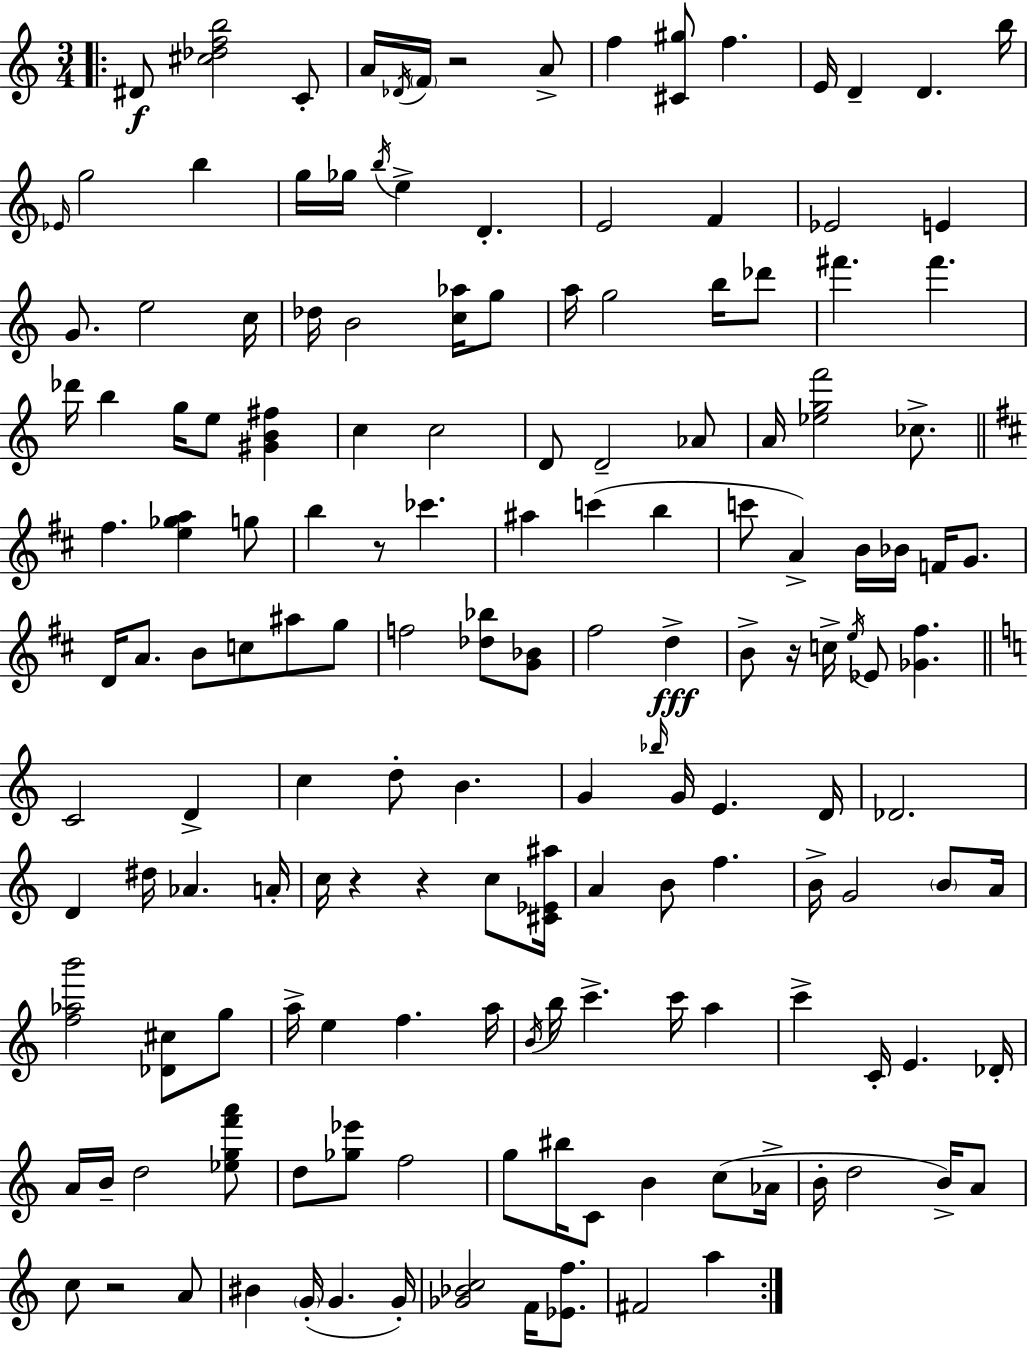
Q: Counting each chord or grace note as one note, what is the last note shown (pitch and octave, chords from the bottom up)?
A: A5